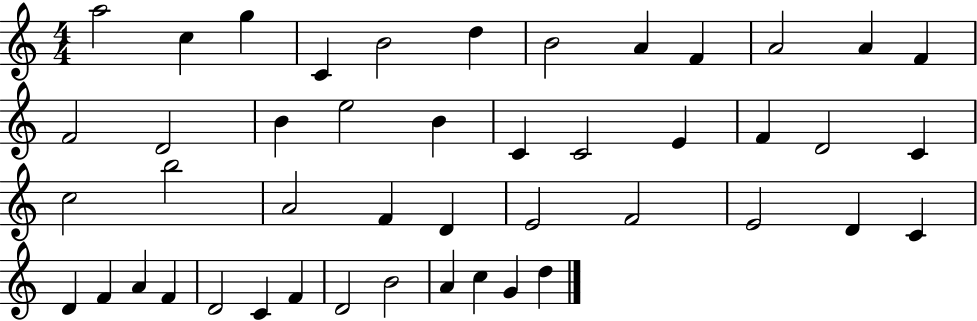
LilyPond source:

{
  \clef treble
  \numericTimeSignature
  \time 4/4
  \key c \major
  a''2 c''4 g''4 | c'4 b'2 d''4 | b'2 a'4 f'4 | a'2 a'4 f'4 | \break f'2 d'2 | b'4 e''2 b'4 | c'4 c'2 e'4 | f'4 d'2 c'4 | \break c''2 b''2 | a'2 f'4 d'4 | e'2 f'2 | e'2 d'4 c'4 | \break d'4 f'4 a'4 f'4 | d'2 c'4 f'4 | d'2 b'2 | a'4 c''4 g'4 d''4 | \break \bar "|."
}